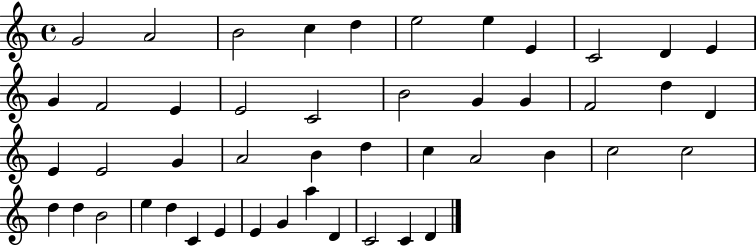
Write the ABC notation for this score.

X:1
T:
M:C
L:1/8
K:C
G4 A4 | B4 c2 d2 | e4 e2 E2 | C4 D2 E2 |
G2 F4 E2 | E4 C4 | B4 G2 G2 | F4 d2 D2 |
E2 E4 G2 | A4 B2 d2 | c2 A4 B2 | c4 c4 |
d2 d2 B4 | e2 d2 C2 E2 | E2 G2 a2 D2 | C4 C2 D2 |]